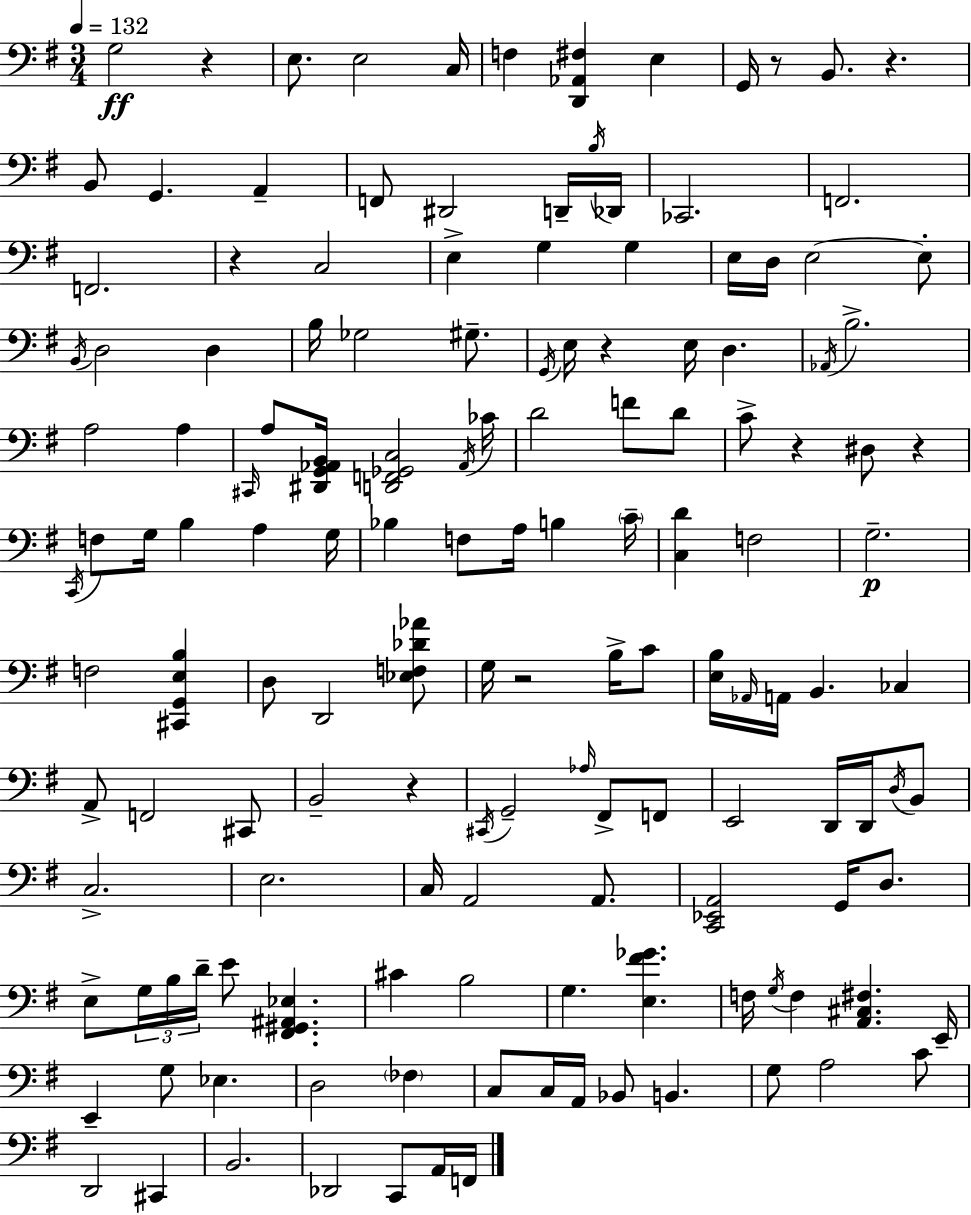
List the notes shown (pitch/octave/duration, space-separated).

G3/h R/q E3/e. E3/h C3/s F3/q [D2,Ab2,F#3]/q E3/q G2/s R/e B2/e. R/q. B2/e G2/q. A2/q F2/e D#2/h D2/s {B3/s} Db2/s Cb2/h. F2/h. F2/h. R/q C3/h E3/q G3/q G3/q E3/s D3/s E3/h E3/e {B2/s} D3/h D3/q B3/s Gb3/h G#3/e. {G2/s} E3/s R/q E3/s D3/q. {Ab2/s} B3/h. A3/h A3/q {C#2/s} A3/e [D#2,G2,Ab2,B2]/s [D2,F2,Gb2,C3]/h {Ab2/s} Cb4/s D4/h F4/e D4/e C4/e R/q D#3/e R/q {C2/s} F3/e G3/s B3/q A3/q G3/s Bb3/q F3/e A3/s B3/q C4/s [C3,D4]/q F3/h G3/h. F3/h [C#2,G2,E3,B3]/q D3/e D2/h [Eb3,F3,Db4,Ab4]/e G3/s R/h B3/s C4/e [E3,B3]/s {Ab2/s} A2/s B2/q. Cb3/q A2/e F2/h C#2/e B2/h R/q {C#2/s} G2/h {Ab3/s} F#2/e F2/e E2/h D2/s D2/s {D3/s} B2/e C3/h. E3/h. C3/s A2/h A2/e. [C2,Eb2,A2]/h G2/s D3/e. E3/e 3(G3/s B3/s D4/s) E4/e [F#2,G#2,A#2,Eb3]/q. C#4/q B3/h G3/q. [E3,F#4,Gb4]/q. F3/s {G3/s} F3/q [A2,C#3,F#3]/q. E2/s E2/q G3/e Eb3/q. D3/h Fb3/q C3/e C3/s A2/s Bb2/e B2/q. G3/e A3/h C4/e D2/h C#2/q B2/h. Db2/h C2/e A2/s F2/s